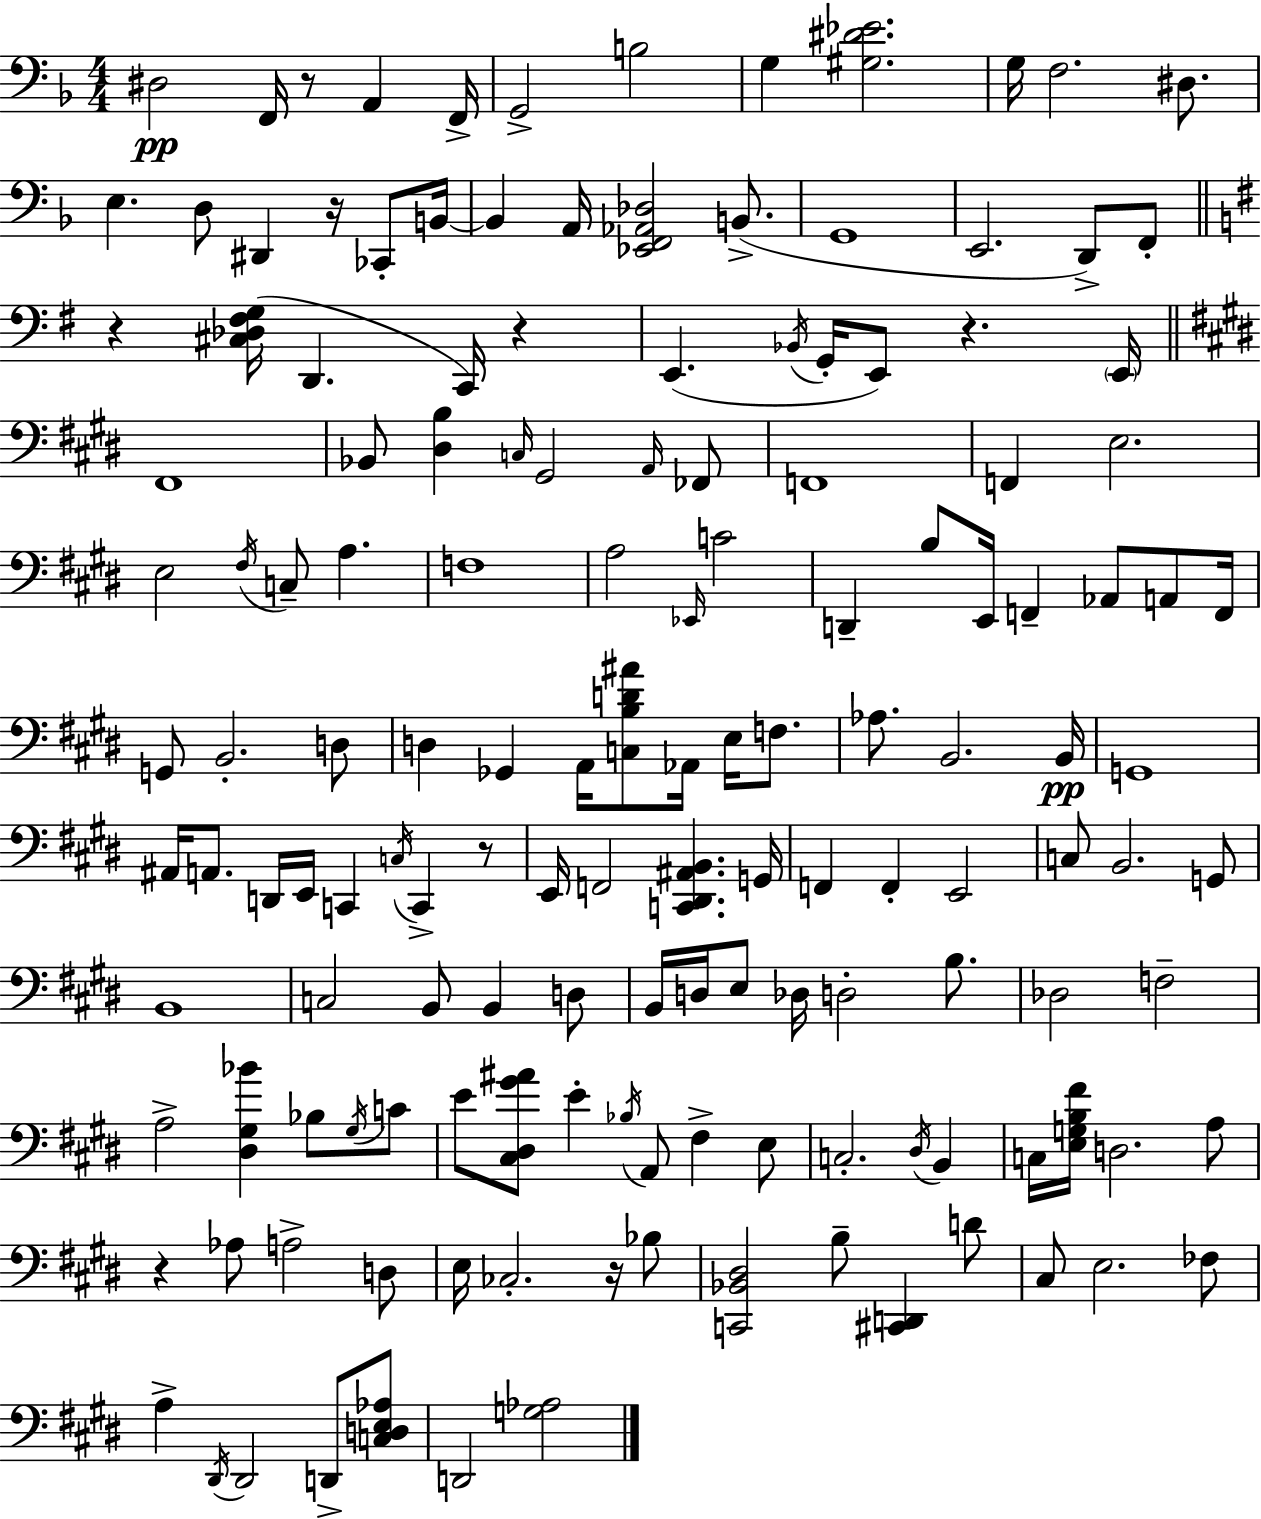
X:1
T:
M:4/4
L:1/8
K:Dm clef=bass
!pp!^D,4 F,,/2 z A,,2 !accent!F,,/2 | !accent!G,,4 =B,4 | G,2 [^G,^D_E]6 | G,/2 F,6 ^D,3/2 |
E,3 D, ^D,,2 z/2 ._C,, =B,,/2- | =B,,2 A,,/2 [_E,,F,,_A,,_D,]4 (!accent!=B,,3/2 | G,,8 | E,,6 !accent!D,,) .F,, ||
K:G clef=bass
z2 ([^C,_D,F,G,]/2 =D,,3 =C,,/2) z2 | (E,,3 {/_B,,/2} .G,,/2 E,,) z3 E,,/2 ||
K:E clef=bass
F,,8 | _B,, [D,=B,]2 {=C,/2} G,,4 {A,,/2} _F,, | =F,,8 | =F,,2 E,6 |
E,4 {/F,/2} !tenuto!=C, A,3 | =F,8 | A,4 {_E,,/2} =C4 | !tenuto!=D,,2 B, E,,/2 !tenuto!=F,,2 _A,, =A,, =F,,/2 |
=G,, .B,,6 =D, | =D,2 _G,,2 A,,/2 [=C,B,=D^A] _A,,/2 E,/2 =F,3/2 | _A,3/2 B,,6 !pp!B,,/2 | =G,,8 |
^A,,/2 =A,,3/2 =D,,/2 E,,/2 =C,,2 {/=C,/2} !accent!=C,,2 z | E,,/2 =F,,4 [=C,,D,,^A,,B,,]3 =G,,/2 | =F,,2 .=F,,2 E,,4 | =C, B,,6 =G,, |
B,,8 | =C,4 B,, B,,2 =D, | B,,/2 =D,/2 E, _D,/2 .=D,4 B,3/2 | _D,4 !tenuto!=F,4 |
!accent!A,4 [D,G,_B]2 _B, {/G,/2} =C | E [C,D,G^A] .E2 {/_B,/2} =A,, !accent!F,2 E, | .=C,6 {/D,/2} B,,2 | =C,/2 [E,=G,B,F]/2 =D,6 A, |
z2 _A, !accent!=A,4 =D, | E,/2 ._C,6 z/2 _B, | [=C,,_B,,D,]4 !tenuto!=B, [^C,,=D,,]2 =D | C, E,6 _F, |
!accent!A,2 {/D,,/2} D,,4 !accent!=D,, [=C,=D,E,_A,] | =D,,4 [=G,_A,]4 |]